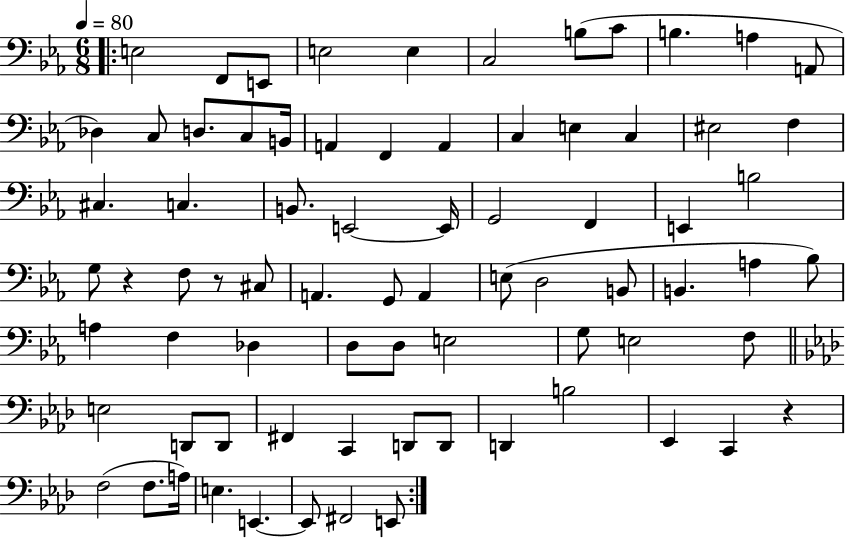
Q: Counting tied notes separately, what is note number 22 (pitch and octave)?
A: C3